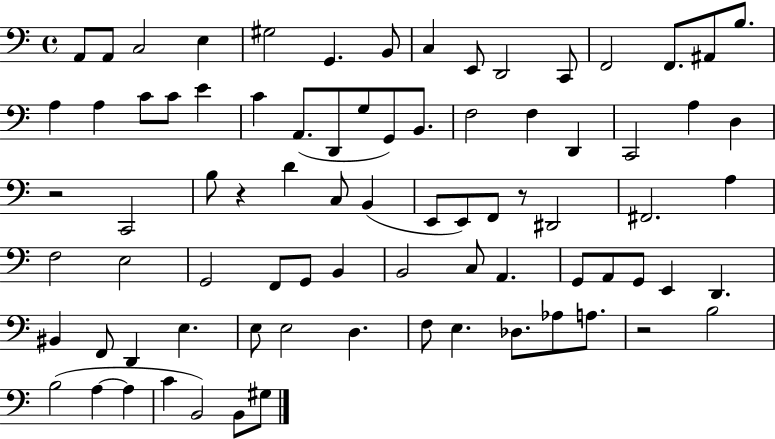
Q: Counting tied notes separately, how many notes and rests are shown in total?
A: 81